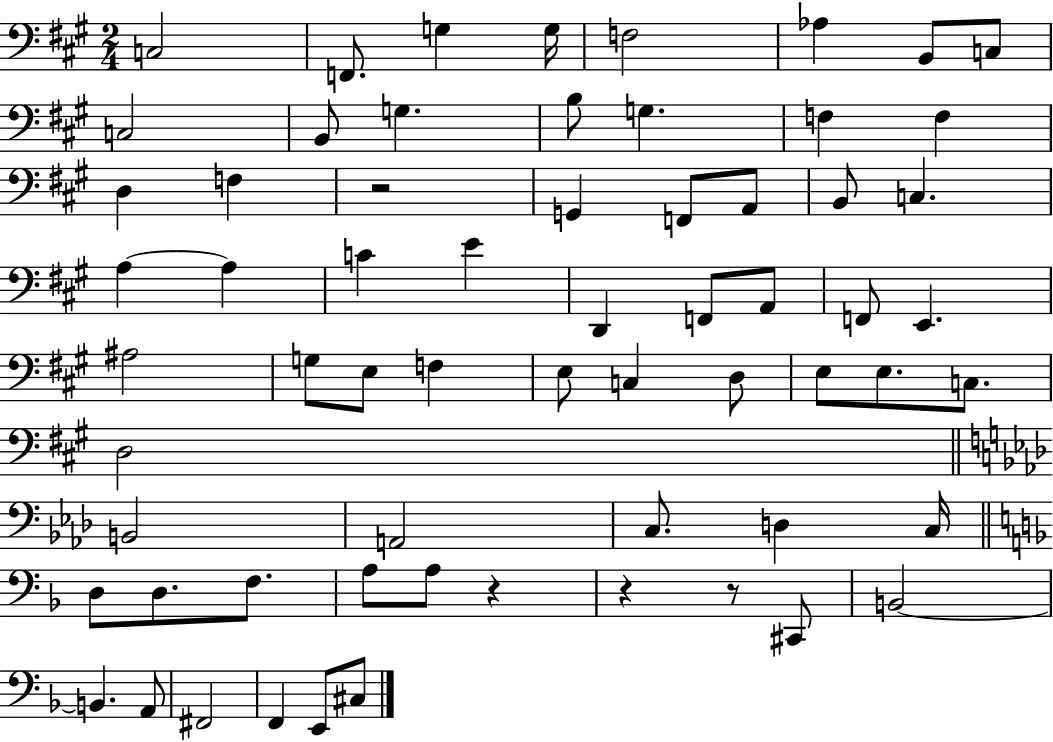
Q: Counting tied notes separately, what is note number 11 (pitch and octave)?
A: G3